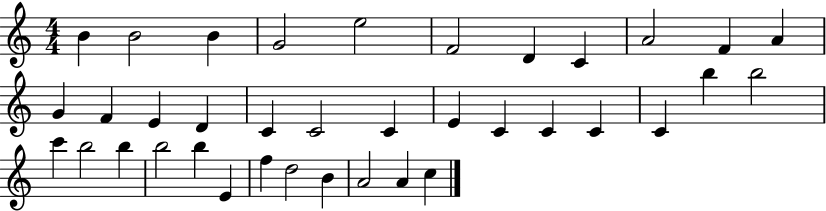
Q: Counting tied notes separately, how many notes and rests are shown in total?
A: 37